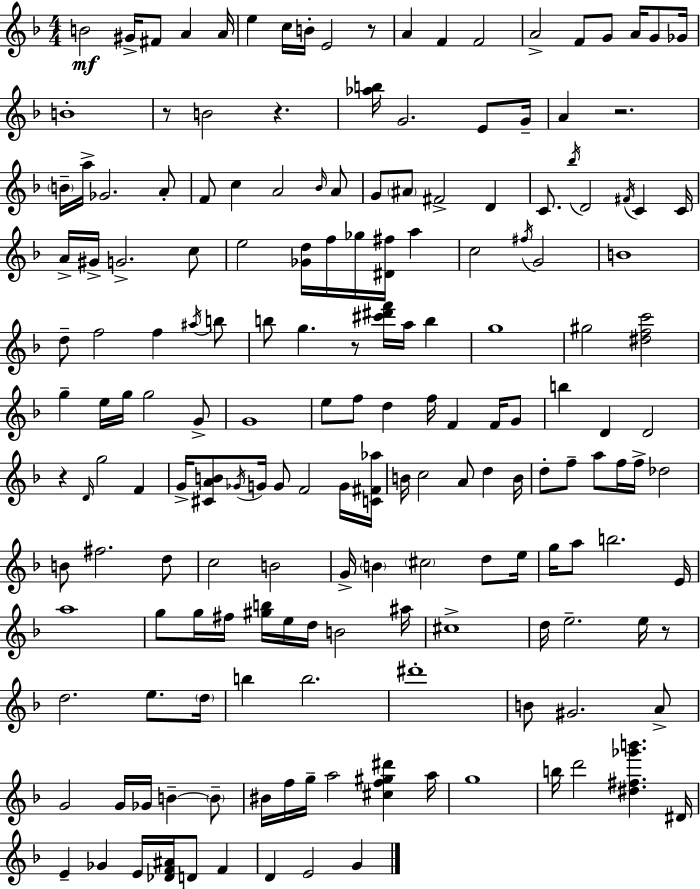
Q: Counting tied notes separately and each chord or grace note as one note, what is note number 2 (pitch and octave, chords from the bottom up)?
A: G#4